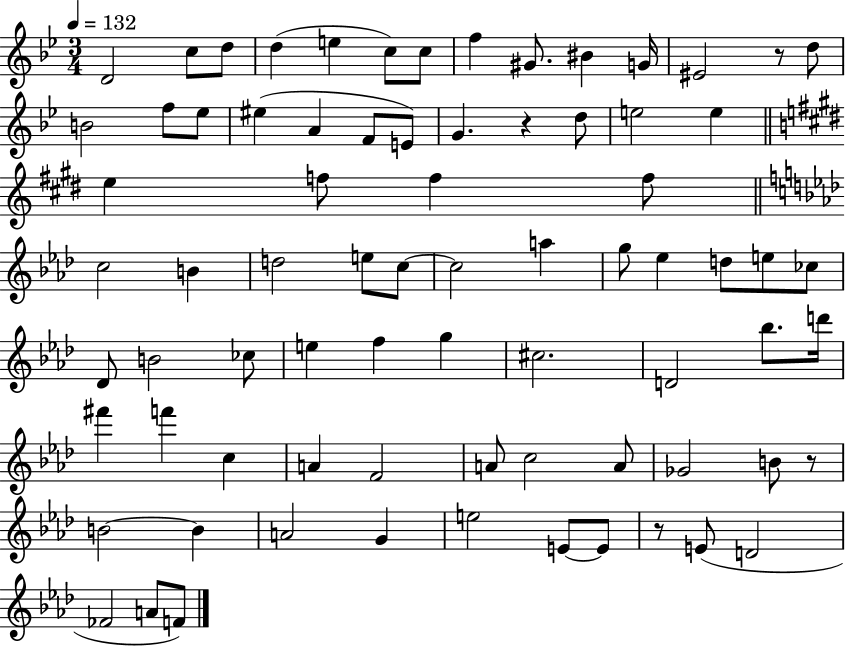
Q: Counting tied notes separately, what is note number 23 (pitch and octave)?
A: E5